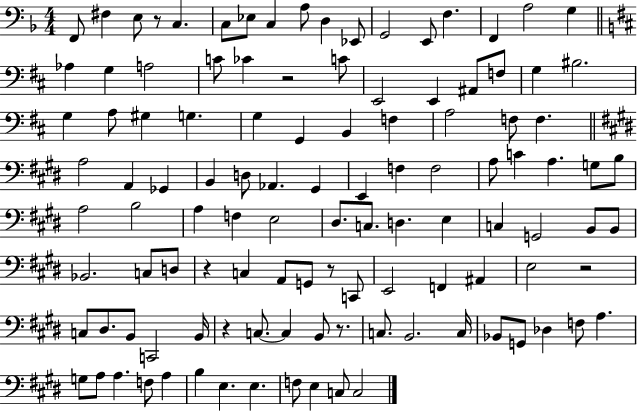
F2/e F#3/q E3/e R/e C3/q. C3/e Eb3/e C3/q A3/e D3/q Eb2/e G2/h E2/e F3/q. F2/q A3/h G3/q Ab3/q G3/q A3/h C4/e Cb4/q R/h C4/e E2/h E2/q A#2/e F3/e G3/q B#3/h. G3/q A3/e G#3/q G3/q. G3/q G2/q B2/q F3/q A3/h F3/e F3/q. A3/h A2/q Gb2/q B2/q D3/e Ab2/q. G#2/q E2/q F3/q F3/h A3/e C4/q A3/q. G3/e B3/e A3/h B3/h A3/q F3/q E3/h D#3/e. C3/e. D3/q. E3/q C3/q G2/h B2/e B2/e Bb2/h. C3/e D3/e R/q C3/q A2/e G2/e R/e C2/e E2/h F2/q A#2/q E3/h R/h C3/e D#3/e. B2/e C2/h B2/s R/q C3/e. C3/q B2/e R/e. C3/e. B2/h. C3/s Bb2/e G2/e Db3/q F3/e A3/q. G3/e A3/e A3/q. F3/e A3/q B3/q E3/q. E3/q. F3/e E3/q C3/e C3/h